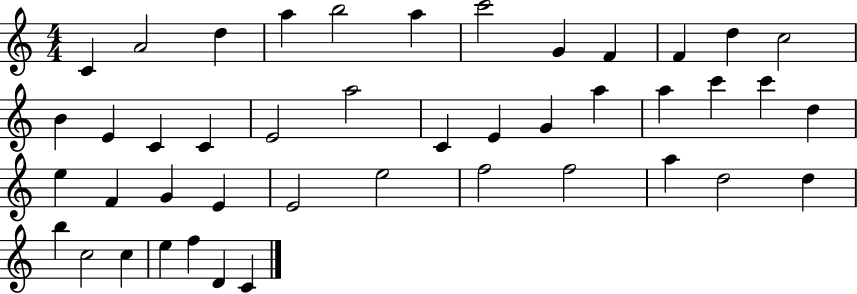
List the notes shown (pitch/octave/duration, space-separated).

C4/q A4/h D5/q A5/q B5/h A5/q C6/h G4/q F4/q F4/q D5/q C5/h B4/q E4/q C4/q C4/q E4/h A5/h C4/q E4/q G4/q A5/q A5/q C6/q C6/q D5/q E5/q F4/q G4/q E4/q E4/h E5/h F5/h F5/h A5/q D5/h D5/q B5/q C5/h C5/q E5/q F5/q D4/q C4/q